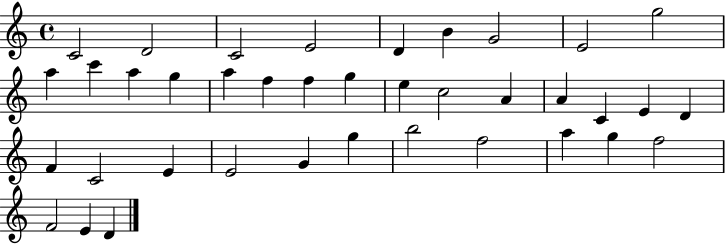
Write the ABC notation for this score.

X:1
T:
M:C
L:1/8
K:C
C4 D4 | C4 E4 | D2 B2 G4 | E4 g4 |
a2 c'2 a2 g2 | a2 f2 f2 g2 | e2 c4 A2 | A2 C2 E2 D2 |
F2 C4 E2 | E4 G2 g2 | b4 f4 | a2 g2 f4 |
F4 E2 D2 |]